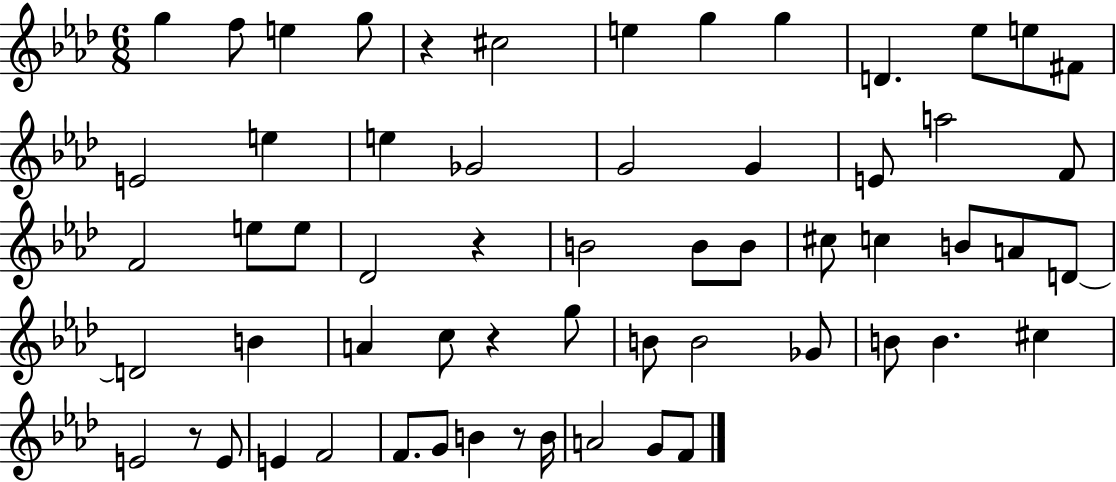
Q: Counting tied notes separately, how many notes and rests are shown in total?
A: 60